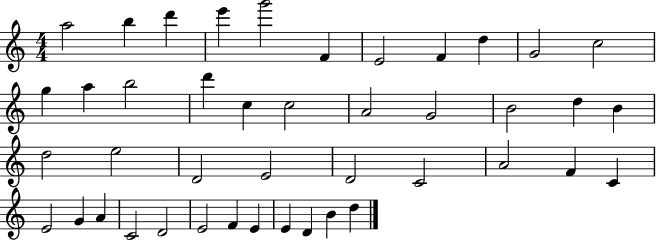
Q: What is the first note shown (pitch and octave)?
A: A5